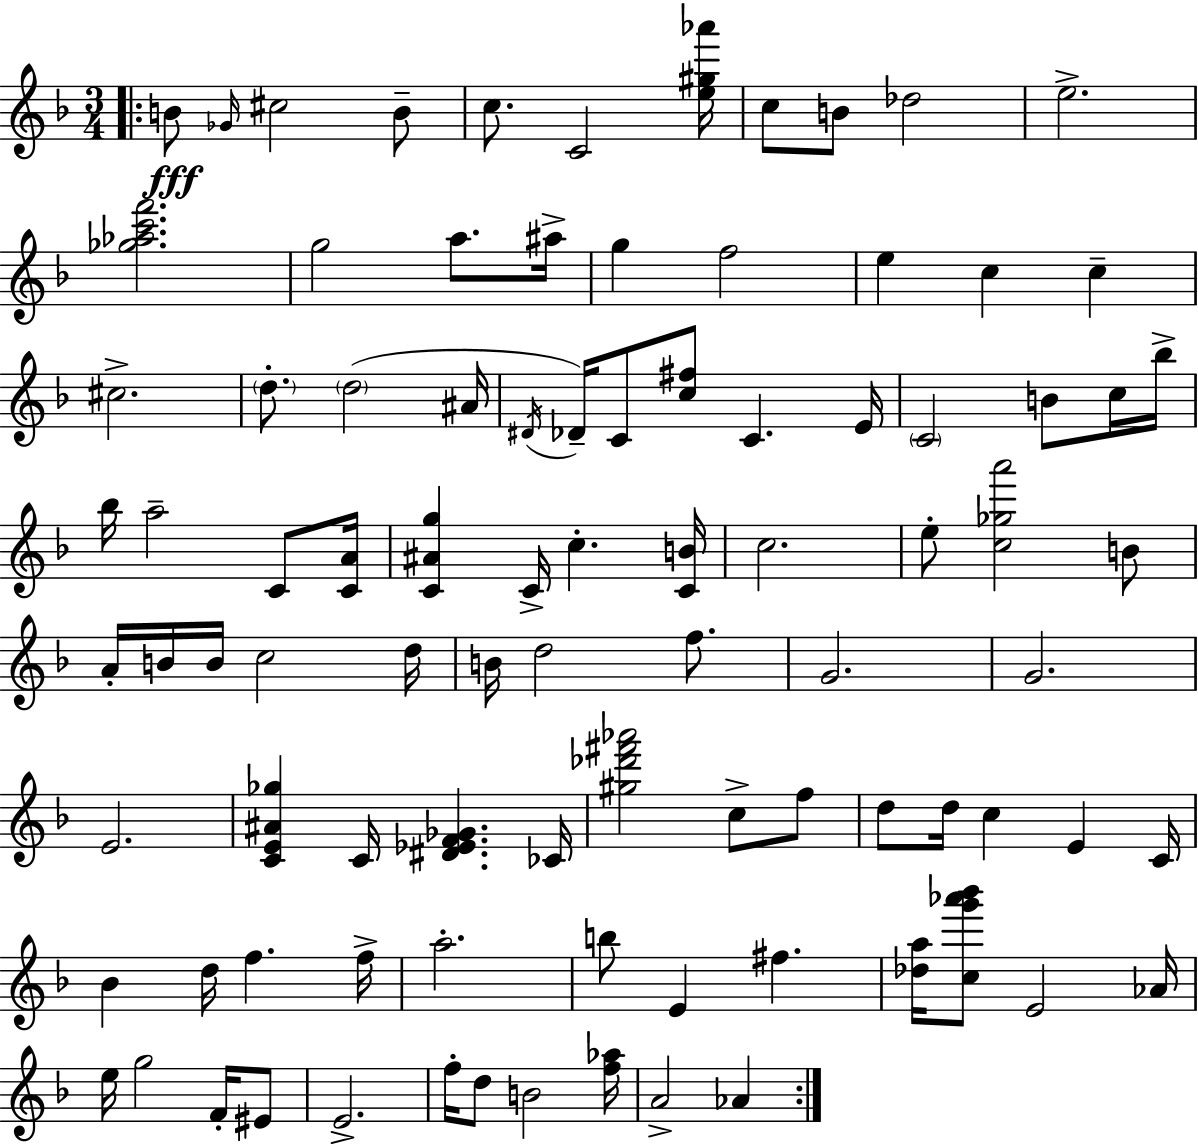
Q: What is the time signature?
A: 3/4